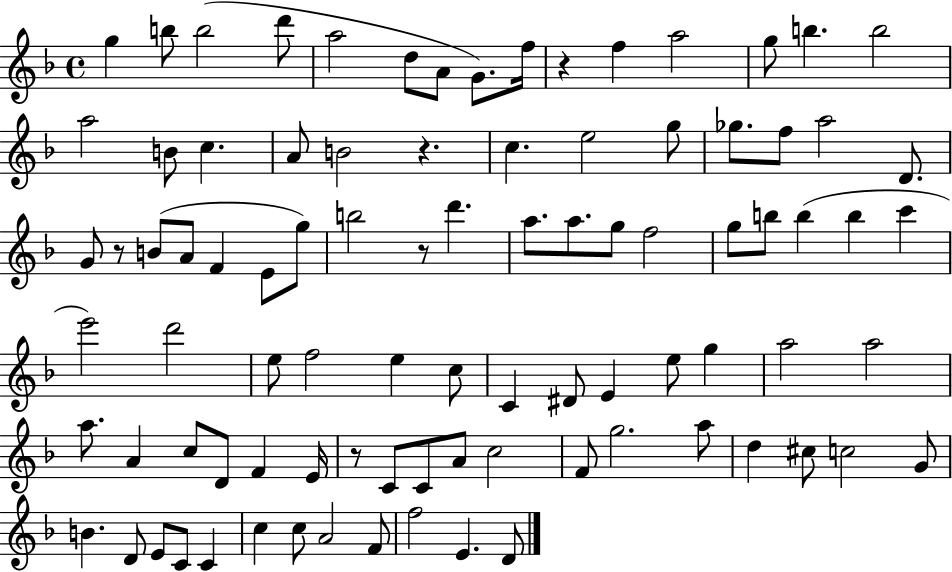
X:1
T:
M:C
L:1/8
K:F
g2 =b (=b4 d' | a4 d A G3/2) f/2 | z2 f2 a4 | g =b3 =b4 |
a4 =B c3 | A =B4 z3 | c3 e4 g | _g3/2 f a4 D3/2 |
G z (=B A F2 E g) | =b4 z d'3 | a3/2 a3/2 g f4 | g =b (=b2 =b2 c'2 |
e'4) d'4 | e f4 e2 c | C2 ^D E2 e g2 | a4 a4 |
a3/2 A2 c D F2 E/2 | z C C A c4 | F g6 a | d2 ^c =c4 G |
=B3 D E C C2 | c2 c A4 F | f4 E3 D |]